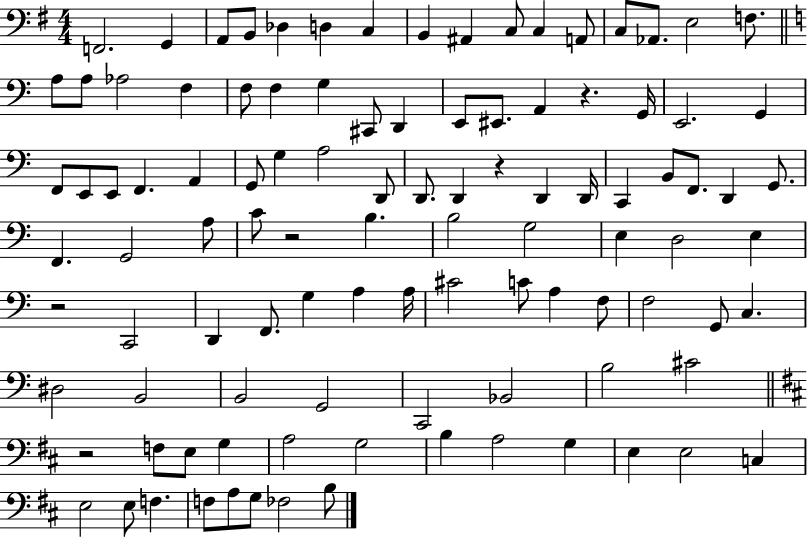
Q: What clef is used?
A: bass